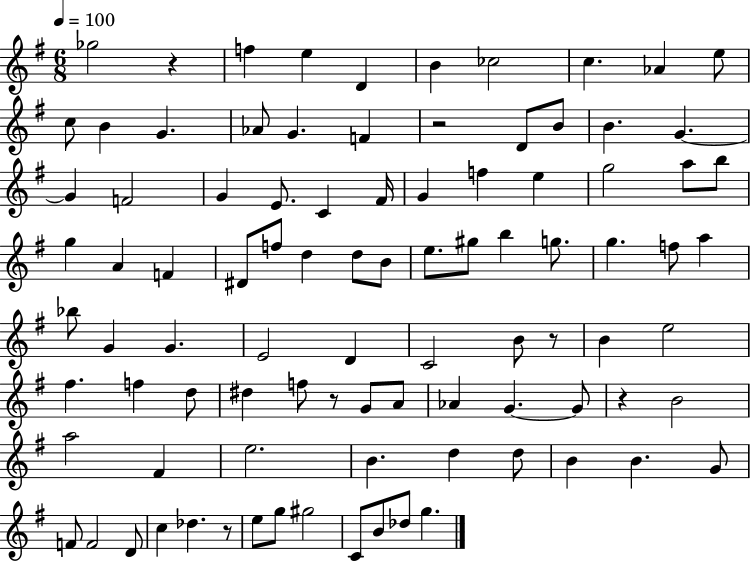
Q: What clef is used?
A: treble